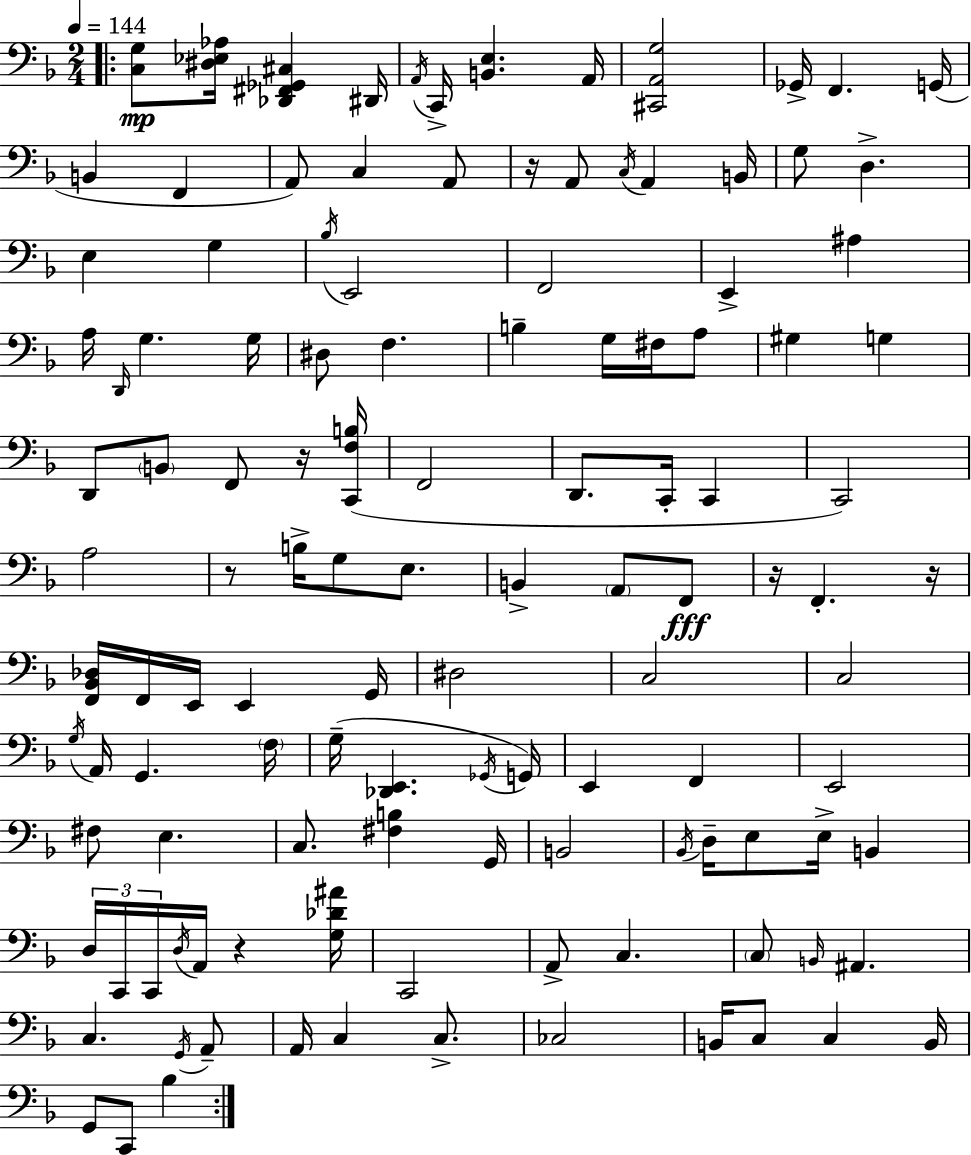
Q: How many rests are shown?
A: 6